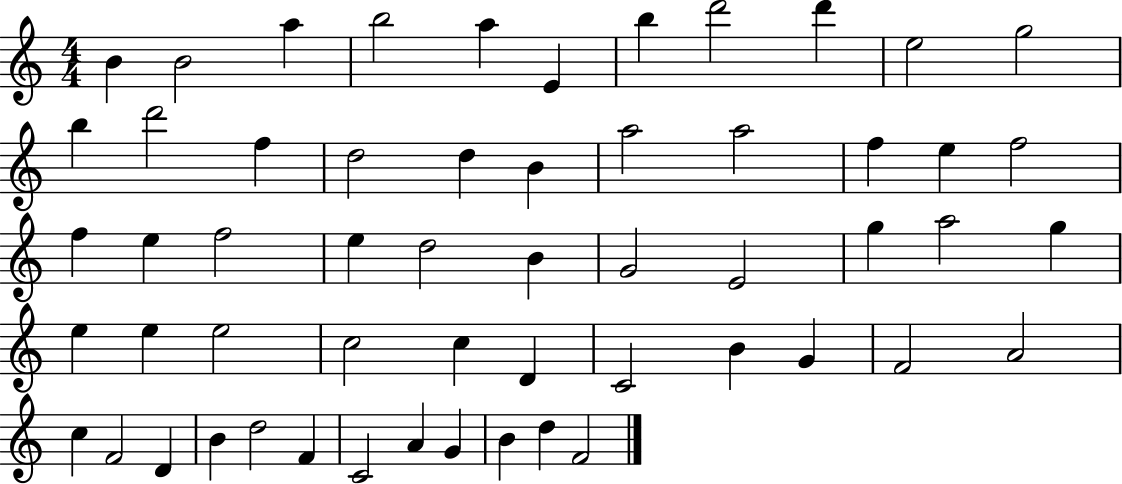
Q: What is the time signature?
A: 4/4